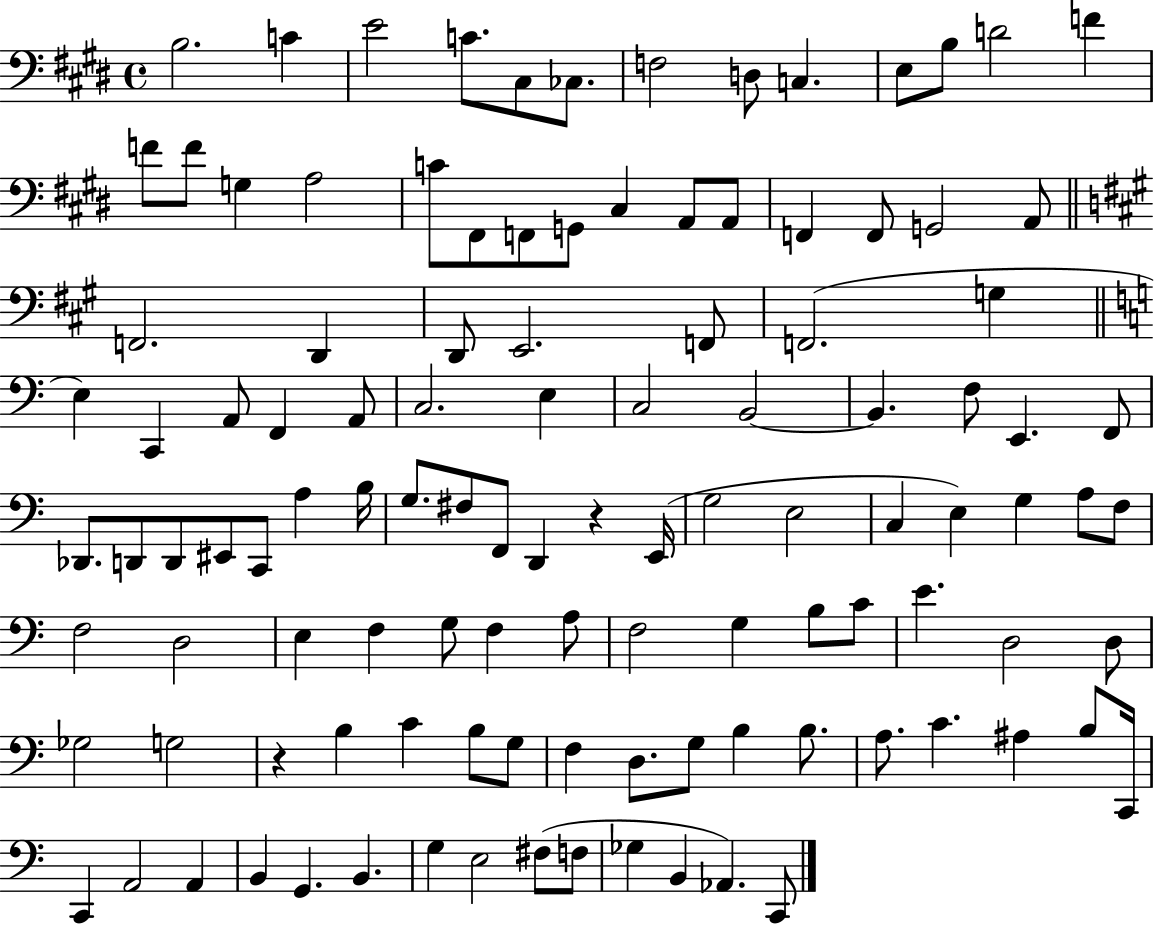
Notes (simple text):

B3/h. C4/q E4/h C4/e. C#3/e Cb3/e. F3/h D3/e C3/q. E3/e B3/e D4/h F4/q F4/e F4/e G3/q A3/h C4/e F#2/e F2/e G2/e C#3/q A2/e A2/e F2/q F2/e G2/h A2/e F2/h. D2/q D2/e E2/h. F2/e F2/h. G3/q E3/q C2/q A2/e F2/q A2/e C3/h. E3/q C3/h B2/h B2/q. F3/e E2/q. F2/e Db2/e. D2/e D2/e E#2/e C2/e A3/q B3/s G3/e. F#3/e F2/e D2/q R/q E2/s G3/h E3/h C3/q E3/q G3/q A3/e F3/e F3/h D3/h E3/q F3/q G3/e F3/q A3/e F3/h G3/q B3/e C4/e E4/q. D3/h D3/e Gb3/h G3/h R/q B3/q C4/q B3/e G3/e F3/q D3/e. G3/e B3/q B3/e. A3/e. C4/q. A#3/q B3/e C2/s C2/q A2/h A2/q B2/q G2/q. B2/q. G3/q E3/h F#3/e F3/e Gb3/q B2/q Ab2/q. C2/e